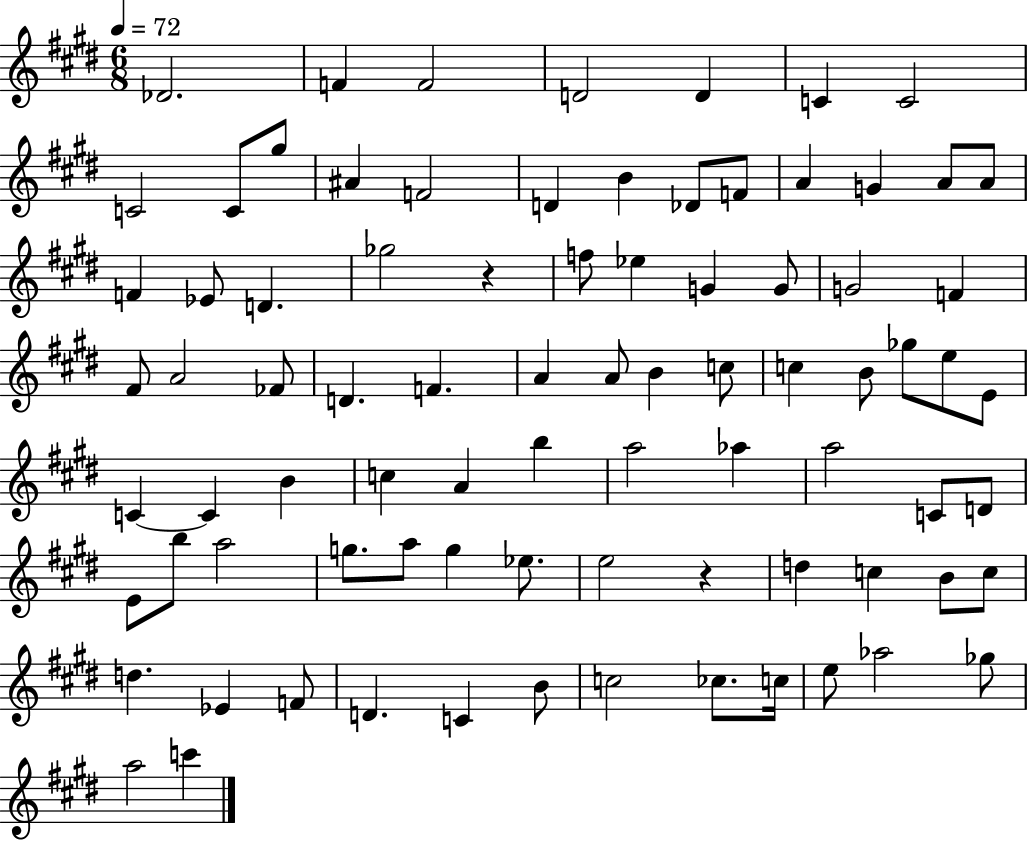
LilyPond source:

{
  \clef treble
  \numericTimeSignature
  \time 6/8
  \key e \major
  \tempo 4 = 72
  des'2. | f'4 f'2 | d'2 d'4 | c'4 c'2 | \break c'2 c'8 gis''8 | ais'4 f'2 | d'4 b'4 des'8 f'8 | a'4 g'4 a'8 a'8 | \break f'4 ees'8 d'4. | ges''2 r4 | f''8 ees''4 g'4 g'8 | g'2 f'4 | \break fis'8 a'2 fes'8 | d'4. f'4. | a'4 a'8 b'4 c''8 | c''4 b'8 ges''8 e''8 e'8 | \break c'4~ c'4 b'4 | c''4 a'4 b''4 | a''2 aes''4 | a''2 c'8 d'8 | \break e'8 b''8 a''2 | g''8. a''8 g''4 ees''8. | e''2 r4 | d''4 c''4 b'8 c''8 | \break d''4. ees'4 f'8 | d'4. c'4 b'8 | c''2 ces''8. c''16 | e''8 aes''2 ges''8 | \break a''2 c'''4 | \bar "|."
}